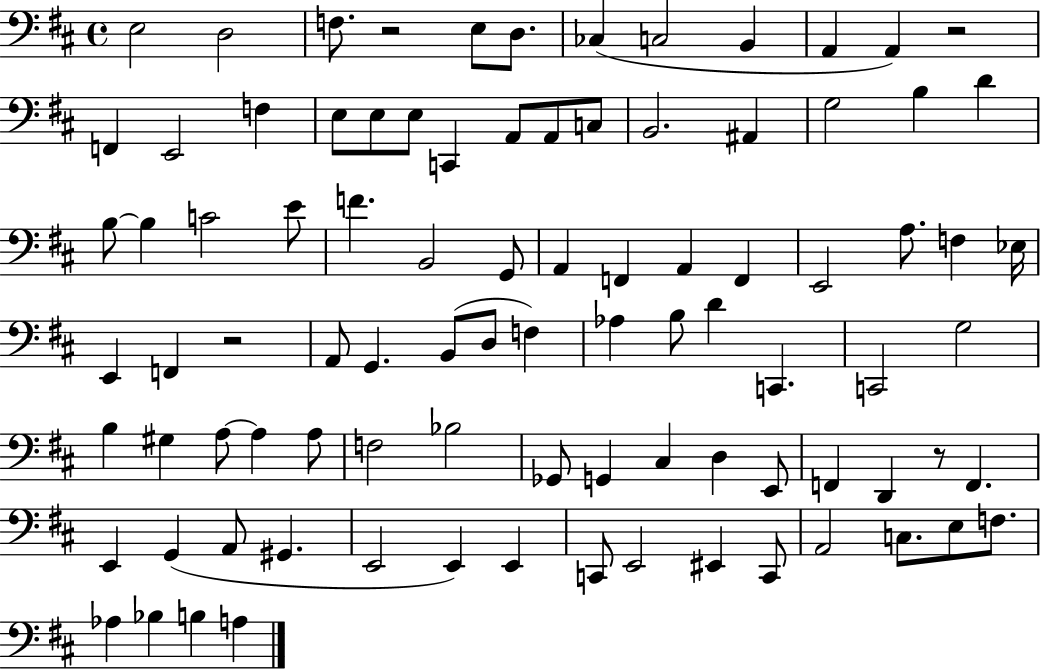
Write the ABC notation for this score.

X:1
T:
M:C
L:1/8
K:D clef=bass
E,4 D,4 | =F,3/2 z4 E, D,3/2 | (_C,2 =C,4 B,,2 | A,,2 A,,2) z4 |
=F,,2 E,,4 =F,2 | E, E, E, =C,,2 A,, A,, =C, | B,,6 ^A,,2 | G,4 B,2 D2 |
B,- B,2 =C4 E | =F3 B,,4 G,, | A,,2 =F,,2 A,,2 =F,,2 | E,,4 A,3/2 =F,2 _E,/2 |
E,,2 =F,,2 z4 | A,, G,,3 (B,, D, =F,2) | _A,2 B, D2 =C,,3 | =C,,4 G,4 |
B,2 ^G,2 A,- A,2 A, | =F,4 _B,4 | _G,, =G,,2 C,2 D,2 E,, | =F,,2 D,,2 z =F,,3 |
E,,2 (G,,2 A,, ^G,,3 | E,,4 E,,2) E,,2 | =C,, E,,4 ^E,,2 =C,, | A,,4 =C,3/2 E, =F,3/2 |
_A,2 _B,2 =B,2 =A,2 |]